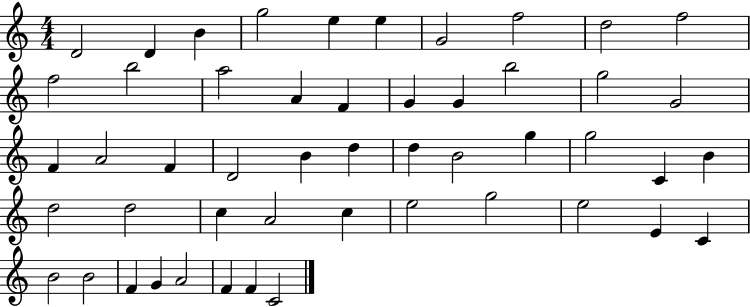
X:1
T:
M:4/4
L:1/8
K:C
D4 D2 B2 | g4 e2 e2 | G4 f4 | d4 f4 |
f4 b4 | a4 A2 F2 | G2 G2 b4 | g4 G4 |
F2 A4 F2 | D4 B2 d2 | d2 B4 g2 | g4 C2 B2 |
d4 d4 | c2 A4 c2 | e4 g4 | e4 E2 C2 |
B4 B4 | F2 G2 A4 | F2 F2 C4 |]